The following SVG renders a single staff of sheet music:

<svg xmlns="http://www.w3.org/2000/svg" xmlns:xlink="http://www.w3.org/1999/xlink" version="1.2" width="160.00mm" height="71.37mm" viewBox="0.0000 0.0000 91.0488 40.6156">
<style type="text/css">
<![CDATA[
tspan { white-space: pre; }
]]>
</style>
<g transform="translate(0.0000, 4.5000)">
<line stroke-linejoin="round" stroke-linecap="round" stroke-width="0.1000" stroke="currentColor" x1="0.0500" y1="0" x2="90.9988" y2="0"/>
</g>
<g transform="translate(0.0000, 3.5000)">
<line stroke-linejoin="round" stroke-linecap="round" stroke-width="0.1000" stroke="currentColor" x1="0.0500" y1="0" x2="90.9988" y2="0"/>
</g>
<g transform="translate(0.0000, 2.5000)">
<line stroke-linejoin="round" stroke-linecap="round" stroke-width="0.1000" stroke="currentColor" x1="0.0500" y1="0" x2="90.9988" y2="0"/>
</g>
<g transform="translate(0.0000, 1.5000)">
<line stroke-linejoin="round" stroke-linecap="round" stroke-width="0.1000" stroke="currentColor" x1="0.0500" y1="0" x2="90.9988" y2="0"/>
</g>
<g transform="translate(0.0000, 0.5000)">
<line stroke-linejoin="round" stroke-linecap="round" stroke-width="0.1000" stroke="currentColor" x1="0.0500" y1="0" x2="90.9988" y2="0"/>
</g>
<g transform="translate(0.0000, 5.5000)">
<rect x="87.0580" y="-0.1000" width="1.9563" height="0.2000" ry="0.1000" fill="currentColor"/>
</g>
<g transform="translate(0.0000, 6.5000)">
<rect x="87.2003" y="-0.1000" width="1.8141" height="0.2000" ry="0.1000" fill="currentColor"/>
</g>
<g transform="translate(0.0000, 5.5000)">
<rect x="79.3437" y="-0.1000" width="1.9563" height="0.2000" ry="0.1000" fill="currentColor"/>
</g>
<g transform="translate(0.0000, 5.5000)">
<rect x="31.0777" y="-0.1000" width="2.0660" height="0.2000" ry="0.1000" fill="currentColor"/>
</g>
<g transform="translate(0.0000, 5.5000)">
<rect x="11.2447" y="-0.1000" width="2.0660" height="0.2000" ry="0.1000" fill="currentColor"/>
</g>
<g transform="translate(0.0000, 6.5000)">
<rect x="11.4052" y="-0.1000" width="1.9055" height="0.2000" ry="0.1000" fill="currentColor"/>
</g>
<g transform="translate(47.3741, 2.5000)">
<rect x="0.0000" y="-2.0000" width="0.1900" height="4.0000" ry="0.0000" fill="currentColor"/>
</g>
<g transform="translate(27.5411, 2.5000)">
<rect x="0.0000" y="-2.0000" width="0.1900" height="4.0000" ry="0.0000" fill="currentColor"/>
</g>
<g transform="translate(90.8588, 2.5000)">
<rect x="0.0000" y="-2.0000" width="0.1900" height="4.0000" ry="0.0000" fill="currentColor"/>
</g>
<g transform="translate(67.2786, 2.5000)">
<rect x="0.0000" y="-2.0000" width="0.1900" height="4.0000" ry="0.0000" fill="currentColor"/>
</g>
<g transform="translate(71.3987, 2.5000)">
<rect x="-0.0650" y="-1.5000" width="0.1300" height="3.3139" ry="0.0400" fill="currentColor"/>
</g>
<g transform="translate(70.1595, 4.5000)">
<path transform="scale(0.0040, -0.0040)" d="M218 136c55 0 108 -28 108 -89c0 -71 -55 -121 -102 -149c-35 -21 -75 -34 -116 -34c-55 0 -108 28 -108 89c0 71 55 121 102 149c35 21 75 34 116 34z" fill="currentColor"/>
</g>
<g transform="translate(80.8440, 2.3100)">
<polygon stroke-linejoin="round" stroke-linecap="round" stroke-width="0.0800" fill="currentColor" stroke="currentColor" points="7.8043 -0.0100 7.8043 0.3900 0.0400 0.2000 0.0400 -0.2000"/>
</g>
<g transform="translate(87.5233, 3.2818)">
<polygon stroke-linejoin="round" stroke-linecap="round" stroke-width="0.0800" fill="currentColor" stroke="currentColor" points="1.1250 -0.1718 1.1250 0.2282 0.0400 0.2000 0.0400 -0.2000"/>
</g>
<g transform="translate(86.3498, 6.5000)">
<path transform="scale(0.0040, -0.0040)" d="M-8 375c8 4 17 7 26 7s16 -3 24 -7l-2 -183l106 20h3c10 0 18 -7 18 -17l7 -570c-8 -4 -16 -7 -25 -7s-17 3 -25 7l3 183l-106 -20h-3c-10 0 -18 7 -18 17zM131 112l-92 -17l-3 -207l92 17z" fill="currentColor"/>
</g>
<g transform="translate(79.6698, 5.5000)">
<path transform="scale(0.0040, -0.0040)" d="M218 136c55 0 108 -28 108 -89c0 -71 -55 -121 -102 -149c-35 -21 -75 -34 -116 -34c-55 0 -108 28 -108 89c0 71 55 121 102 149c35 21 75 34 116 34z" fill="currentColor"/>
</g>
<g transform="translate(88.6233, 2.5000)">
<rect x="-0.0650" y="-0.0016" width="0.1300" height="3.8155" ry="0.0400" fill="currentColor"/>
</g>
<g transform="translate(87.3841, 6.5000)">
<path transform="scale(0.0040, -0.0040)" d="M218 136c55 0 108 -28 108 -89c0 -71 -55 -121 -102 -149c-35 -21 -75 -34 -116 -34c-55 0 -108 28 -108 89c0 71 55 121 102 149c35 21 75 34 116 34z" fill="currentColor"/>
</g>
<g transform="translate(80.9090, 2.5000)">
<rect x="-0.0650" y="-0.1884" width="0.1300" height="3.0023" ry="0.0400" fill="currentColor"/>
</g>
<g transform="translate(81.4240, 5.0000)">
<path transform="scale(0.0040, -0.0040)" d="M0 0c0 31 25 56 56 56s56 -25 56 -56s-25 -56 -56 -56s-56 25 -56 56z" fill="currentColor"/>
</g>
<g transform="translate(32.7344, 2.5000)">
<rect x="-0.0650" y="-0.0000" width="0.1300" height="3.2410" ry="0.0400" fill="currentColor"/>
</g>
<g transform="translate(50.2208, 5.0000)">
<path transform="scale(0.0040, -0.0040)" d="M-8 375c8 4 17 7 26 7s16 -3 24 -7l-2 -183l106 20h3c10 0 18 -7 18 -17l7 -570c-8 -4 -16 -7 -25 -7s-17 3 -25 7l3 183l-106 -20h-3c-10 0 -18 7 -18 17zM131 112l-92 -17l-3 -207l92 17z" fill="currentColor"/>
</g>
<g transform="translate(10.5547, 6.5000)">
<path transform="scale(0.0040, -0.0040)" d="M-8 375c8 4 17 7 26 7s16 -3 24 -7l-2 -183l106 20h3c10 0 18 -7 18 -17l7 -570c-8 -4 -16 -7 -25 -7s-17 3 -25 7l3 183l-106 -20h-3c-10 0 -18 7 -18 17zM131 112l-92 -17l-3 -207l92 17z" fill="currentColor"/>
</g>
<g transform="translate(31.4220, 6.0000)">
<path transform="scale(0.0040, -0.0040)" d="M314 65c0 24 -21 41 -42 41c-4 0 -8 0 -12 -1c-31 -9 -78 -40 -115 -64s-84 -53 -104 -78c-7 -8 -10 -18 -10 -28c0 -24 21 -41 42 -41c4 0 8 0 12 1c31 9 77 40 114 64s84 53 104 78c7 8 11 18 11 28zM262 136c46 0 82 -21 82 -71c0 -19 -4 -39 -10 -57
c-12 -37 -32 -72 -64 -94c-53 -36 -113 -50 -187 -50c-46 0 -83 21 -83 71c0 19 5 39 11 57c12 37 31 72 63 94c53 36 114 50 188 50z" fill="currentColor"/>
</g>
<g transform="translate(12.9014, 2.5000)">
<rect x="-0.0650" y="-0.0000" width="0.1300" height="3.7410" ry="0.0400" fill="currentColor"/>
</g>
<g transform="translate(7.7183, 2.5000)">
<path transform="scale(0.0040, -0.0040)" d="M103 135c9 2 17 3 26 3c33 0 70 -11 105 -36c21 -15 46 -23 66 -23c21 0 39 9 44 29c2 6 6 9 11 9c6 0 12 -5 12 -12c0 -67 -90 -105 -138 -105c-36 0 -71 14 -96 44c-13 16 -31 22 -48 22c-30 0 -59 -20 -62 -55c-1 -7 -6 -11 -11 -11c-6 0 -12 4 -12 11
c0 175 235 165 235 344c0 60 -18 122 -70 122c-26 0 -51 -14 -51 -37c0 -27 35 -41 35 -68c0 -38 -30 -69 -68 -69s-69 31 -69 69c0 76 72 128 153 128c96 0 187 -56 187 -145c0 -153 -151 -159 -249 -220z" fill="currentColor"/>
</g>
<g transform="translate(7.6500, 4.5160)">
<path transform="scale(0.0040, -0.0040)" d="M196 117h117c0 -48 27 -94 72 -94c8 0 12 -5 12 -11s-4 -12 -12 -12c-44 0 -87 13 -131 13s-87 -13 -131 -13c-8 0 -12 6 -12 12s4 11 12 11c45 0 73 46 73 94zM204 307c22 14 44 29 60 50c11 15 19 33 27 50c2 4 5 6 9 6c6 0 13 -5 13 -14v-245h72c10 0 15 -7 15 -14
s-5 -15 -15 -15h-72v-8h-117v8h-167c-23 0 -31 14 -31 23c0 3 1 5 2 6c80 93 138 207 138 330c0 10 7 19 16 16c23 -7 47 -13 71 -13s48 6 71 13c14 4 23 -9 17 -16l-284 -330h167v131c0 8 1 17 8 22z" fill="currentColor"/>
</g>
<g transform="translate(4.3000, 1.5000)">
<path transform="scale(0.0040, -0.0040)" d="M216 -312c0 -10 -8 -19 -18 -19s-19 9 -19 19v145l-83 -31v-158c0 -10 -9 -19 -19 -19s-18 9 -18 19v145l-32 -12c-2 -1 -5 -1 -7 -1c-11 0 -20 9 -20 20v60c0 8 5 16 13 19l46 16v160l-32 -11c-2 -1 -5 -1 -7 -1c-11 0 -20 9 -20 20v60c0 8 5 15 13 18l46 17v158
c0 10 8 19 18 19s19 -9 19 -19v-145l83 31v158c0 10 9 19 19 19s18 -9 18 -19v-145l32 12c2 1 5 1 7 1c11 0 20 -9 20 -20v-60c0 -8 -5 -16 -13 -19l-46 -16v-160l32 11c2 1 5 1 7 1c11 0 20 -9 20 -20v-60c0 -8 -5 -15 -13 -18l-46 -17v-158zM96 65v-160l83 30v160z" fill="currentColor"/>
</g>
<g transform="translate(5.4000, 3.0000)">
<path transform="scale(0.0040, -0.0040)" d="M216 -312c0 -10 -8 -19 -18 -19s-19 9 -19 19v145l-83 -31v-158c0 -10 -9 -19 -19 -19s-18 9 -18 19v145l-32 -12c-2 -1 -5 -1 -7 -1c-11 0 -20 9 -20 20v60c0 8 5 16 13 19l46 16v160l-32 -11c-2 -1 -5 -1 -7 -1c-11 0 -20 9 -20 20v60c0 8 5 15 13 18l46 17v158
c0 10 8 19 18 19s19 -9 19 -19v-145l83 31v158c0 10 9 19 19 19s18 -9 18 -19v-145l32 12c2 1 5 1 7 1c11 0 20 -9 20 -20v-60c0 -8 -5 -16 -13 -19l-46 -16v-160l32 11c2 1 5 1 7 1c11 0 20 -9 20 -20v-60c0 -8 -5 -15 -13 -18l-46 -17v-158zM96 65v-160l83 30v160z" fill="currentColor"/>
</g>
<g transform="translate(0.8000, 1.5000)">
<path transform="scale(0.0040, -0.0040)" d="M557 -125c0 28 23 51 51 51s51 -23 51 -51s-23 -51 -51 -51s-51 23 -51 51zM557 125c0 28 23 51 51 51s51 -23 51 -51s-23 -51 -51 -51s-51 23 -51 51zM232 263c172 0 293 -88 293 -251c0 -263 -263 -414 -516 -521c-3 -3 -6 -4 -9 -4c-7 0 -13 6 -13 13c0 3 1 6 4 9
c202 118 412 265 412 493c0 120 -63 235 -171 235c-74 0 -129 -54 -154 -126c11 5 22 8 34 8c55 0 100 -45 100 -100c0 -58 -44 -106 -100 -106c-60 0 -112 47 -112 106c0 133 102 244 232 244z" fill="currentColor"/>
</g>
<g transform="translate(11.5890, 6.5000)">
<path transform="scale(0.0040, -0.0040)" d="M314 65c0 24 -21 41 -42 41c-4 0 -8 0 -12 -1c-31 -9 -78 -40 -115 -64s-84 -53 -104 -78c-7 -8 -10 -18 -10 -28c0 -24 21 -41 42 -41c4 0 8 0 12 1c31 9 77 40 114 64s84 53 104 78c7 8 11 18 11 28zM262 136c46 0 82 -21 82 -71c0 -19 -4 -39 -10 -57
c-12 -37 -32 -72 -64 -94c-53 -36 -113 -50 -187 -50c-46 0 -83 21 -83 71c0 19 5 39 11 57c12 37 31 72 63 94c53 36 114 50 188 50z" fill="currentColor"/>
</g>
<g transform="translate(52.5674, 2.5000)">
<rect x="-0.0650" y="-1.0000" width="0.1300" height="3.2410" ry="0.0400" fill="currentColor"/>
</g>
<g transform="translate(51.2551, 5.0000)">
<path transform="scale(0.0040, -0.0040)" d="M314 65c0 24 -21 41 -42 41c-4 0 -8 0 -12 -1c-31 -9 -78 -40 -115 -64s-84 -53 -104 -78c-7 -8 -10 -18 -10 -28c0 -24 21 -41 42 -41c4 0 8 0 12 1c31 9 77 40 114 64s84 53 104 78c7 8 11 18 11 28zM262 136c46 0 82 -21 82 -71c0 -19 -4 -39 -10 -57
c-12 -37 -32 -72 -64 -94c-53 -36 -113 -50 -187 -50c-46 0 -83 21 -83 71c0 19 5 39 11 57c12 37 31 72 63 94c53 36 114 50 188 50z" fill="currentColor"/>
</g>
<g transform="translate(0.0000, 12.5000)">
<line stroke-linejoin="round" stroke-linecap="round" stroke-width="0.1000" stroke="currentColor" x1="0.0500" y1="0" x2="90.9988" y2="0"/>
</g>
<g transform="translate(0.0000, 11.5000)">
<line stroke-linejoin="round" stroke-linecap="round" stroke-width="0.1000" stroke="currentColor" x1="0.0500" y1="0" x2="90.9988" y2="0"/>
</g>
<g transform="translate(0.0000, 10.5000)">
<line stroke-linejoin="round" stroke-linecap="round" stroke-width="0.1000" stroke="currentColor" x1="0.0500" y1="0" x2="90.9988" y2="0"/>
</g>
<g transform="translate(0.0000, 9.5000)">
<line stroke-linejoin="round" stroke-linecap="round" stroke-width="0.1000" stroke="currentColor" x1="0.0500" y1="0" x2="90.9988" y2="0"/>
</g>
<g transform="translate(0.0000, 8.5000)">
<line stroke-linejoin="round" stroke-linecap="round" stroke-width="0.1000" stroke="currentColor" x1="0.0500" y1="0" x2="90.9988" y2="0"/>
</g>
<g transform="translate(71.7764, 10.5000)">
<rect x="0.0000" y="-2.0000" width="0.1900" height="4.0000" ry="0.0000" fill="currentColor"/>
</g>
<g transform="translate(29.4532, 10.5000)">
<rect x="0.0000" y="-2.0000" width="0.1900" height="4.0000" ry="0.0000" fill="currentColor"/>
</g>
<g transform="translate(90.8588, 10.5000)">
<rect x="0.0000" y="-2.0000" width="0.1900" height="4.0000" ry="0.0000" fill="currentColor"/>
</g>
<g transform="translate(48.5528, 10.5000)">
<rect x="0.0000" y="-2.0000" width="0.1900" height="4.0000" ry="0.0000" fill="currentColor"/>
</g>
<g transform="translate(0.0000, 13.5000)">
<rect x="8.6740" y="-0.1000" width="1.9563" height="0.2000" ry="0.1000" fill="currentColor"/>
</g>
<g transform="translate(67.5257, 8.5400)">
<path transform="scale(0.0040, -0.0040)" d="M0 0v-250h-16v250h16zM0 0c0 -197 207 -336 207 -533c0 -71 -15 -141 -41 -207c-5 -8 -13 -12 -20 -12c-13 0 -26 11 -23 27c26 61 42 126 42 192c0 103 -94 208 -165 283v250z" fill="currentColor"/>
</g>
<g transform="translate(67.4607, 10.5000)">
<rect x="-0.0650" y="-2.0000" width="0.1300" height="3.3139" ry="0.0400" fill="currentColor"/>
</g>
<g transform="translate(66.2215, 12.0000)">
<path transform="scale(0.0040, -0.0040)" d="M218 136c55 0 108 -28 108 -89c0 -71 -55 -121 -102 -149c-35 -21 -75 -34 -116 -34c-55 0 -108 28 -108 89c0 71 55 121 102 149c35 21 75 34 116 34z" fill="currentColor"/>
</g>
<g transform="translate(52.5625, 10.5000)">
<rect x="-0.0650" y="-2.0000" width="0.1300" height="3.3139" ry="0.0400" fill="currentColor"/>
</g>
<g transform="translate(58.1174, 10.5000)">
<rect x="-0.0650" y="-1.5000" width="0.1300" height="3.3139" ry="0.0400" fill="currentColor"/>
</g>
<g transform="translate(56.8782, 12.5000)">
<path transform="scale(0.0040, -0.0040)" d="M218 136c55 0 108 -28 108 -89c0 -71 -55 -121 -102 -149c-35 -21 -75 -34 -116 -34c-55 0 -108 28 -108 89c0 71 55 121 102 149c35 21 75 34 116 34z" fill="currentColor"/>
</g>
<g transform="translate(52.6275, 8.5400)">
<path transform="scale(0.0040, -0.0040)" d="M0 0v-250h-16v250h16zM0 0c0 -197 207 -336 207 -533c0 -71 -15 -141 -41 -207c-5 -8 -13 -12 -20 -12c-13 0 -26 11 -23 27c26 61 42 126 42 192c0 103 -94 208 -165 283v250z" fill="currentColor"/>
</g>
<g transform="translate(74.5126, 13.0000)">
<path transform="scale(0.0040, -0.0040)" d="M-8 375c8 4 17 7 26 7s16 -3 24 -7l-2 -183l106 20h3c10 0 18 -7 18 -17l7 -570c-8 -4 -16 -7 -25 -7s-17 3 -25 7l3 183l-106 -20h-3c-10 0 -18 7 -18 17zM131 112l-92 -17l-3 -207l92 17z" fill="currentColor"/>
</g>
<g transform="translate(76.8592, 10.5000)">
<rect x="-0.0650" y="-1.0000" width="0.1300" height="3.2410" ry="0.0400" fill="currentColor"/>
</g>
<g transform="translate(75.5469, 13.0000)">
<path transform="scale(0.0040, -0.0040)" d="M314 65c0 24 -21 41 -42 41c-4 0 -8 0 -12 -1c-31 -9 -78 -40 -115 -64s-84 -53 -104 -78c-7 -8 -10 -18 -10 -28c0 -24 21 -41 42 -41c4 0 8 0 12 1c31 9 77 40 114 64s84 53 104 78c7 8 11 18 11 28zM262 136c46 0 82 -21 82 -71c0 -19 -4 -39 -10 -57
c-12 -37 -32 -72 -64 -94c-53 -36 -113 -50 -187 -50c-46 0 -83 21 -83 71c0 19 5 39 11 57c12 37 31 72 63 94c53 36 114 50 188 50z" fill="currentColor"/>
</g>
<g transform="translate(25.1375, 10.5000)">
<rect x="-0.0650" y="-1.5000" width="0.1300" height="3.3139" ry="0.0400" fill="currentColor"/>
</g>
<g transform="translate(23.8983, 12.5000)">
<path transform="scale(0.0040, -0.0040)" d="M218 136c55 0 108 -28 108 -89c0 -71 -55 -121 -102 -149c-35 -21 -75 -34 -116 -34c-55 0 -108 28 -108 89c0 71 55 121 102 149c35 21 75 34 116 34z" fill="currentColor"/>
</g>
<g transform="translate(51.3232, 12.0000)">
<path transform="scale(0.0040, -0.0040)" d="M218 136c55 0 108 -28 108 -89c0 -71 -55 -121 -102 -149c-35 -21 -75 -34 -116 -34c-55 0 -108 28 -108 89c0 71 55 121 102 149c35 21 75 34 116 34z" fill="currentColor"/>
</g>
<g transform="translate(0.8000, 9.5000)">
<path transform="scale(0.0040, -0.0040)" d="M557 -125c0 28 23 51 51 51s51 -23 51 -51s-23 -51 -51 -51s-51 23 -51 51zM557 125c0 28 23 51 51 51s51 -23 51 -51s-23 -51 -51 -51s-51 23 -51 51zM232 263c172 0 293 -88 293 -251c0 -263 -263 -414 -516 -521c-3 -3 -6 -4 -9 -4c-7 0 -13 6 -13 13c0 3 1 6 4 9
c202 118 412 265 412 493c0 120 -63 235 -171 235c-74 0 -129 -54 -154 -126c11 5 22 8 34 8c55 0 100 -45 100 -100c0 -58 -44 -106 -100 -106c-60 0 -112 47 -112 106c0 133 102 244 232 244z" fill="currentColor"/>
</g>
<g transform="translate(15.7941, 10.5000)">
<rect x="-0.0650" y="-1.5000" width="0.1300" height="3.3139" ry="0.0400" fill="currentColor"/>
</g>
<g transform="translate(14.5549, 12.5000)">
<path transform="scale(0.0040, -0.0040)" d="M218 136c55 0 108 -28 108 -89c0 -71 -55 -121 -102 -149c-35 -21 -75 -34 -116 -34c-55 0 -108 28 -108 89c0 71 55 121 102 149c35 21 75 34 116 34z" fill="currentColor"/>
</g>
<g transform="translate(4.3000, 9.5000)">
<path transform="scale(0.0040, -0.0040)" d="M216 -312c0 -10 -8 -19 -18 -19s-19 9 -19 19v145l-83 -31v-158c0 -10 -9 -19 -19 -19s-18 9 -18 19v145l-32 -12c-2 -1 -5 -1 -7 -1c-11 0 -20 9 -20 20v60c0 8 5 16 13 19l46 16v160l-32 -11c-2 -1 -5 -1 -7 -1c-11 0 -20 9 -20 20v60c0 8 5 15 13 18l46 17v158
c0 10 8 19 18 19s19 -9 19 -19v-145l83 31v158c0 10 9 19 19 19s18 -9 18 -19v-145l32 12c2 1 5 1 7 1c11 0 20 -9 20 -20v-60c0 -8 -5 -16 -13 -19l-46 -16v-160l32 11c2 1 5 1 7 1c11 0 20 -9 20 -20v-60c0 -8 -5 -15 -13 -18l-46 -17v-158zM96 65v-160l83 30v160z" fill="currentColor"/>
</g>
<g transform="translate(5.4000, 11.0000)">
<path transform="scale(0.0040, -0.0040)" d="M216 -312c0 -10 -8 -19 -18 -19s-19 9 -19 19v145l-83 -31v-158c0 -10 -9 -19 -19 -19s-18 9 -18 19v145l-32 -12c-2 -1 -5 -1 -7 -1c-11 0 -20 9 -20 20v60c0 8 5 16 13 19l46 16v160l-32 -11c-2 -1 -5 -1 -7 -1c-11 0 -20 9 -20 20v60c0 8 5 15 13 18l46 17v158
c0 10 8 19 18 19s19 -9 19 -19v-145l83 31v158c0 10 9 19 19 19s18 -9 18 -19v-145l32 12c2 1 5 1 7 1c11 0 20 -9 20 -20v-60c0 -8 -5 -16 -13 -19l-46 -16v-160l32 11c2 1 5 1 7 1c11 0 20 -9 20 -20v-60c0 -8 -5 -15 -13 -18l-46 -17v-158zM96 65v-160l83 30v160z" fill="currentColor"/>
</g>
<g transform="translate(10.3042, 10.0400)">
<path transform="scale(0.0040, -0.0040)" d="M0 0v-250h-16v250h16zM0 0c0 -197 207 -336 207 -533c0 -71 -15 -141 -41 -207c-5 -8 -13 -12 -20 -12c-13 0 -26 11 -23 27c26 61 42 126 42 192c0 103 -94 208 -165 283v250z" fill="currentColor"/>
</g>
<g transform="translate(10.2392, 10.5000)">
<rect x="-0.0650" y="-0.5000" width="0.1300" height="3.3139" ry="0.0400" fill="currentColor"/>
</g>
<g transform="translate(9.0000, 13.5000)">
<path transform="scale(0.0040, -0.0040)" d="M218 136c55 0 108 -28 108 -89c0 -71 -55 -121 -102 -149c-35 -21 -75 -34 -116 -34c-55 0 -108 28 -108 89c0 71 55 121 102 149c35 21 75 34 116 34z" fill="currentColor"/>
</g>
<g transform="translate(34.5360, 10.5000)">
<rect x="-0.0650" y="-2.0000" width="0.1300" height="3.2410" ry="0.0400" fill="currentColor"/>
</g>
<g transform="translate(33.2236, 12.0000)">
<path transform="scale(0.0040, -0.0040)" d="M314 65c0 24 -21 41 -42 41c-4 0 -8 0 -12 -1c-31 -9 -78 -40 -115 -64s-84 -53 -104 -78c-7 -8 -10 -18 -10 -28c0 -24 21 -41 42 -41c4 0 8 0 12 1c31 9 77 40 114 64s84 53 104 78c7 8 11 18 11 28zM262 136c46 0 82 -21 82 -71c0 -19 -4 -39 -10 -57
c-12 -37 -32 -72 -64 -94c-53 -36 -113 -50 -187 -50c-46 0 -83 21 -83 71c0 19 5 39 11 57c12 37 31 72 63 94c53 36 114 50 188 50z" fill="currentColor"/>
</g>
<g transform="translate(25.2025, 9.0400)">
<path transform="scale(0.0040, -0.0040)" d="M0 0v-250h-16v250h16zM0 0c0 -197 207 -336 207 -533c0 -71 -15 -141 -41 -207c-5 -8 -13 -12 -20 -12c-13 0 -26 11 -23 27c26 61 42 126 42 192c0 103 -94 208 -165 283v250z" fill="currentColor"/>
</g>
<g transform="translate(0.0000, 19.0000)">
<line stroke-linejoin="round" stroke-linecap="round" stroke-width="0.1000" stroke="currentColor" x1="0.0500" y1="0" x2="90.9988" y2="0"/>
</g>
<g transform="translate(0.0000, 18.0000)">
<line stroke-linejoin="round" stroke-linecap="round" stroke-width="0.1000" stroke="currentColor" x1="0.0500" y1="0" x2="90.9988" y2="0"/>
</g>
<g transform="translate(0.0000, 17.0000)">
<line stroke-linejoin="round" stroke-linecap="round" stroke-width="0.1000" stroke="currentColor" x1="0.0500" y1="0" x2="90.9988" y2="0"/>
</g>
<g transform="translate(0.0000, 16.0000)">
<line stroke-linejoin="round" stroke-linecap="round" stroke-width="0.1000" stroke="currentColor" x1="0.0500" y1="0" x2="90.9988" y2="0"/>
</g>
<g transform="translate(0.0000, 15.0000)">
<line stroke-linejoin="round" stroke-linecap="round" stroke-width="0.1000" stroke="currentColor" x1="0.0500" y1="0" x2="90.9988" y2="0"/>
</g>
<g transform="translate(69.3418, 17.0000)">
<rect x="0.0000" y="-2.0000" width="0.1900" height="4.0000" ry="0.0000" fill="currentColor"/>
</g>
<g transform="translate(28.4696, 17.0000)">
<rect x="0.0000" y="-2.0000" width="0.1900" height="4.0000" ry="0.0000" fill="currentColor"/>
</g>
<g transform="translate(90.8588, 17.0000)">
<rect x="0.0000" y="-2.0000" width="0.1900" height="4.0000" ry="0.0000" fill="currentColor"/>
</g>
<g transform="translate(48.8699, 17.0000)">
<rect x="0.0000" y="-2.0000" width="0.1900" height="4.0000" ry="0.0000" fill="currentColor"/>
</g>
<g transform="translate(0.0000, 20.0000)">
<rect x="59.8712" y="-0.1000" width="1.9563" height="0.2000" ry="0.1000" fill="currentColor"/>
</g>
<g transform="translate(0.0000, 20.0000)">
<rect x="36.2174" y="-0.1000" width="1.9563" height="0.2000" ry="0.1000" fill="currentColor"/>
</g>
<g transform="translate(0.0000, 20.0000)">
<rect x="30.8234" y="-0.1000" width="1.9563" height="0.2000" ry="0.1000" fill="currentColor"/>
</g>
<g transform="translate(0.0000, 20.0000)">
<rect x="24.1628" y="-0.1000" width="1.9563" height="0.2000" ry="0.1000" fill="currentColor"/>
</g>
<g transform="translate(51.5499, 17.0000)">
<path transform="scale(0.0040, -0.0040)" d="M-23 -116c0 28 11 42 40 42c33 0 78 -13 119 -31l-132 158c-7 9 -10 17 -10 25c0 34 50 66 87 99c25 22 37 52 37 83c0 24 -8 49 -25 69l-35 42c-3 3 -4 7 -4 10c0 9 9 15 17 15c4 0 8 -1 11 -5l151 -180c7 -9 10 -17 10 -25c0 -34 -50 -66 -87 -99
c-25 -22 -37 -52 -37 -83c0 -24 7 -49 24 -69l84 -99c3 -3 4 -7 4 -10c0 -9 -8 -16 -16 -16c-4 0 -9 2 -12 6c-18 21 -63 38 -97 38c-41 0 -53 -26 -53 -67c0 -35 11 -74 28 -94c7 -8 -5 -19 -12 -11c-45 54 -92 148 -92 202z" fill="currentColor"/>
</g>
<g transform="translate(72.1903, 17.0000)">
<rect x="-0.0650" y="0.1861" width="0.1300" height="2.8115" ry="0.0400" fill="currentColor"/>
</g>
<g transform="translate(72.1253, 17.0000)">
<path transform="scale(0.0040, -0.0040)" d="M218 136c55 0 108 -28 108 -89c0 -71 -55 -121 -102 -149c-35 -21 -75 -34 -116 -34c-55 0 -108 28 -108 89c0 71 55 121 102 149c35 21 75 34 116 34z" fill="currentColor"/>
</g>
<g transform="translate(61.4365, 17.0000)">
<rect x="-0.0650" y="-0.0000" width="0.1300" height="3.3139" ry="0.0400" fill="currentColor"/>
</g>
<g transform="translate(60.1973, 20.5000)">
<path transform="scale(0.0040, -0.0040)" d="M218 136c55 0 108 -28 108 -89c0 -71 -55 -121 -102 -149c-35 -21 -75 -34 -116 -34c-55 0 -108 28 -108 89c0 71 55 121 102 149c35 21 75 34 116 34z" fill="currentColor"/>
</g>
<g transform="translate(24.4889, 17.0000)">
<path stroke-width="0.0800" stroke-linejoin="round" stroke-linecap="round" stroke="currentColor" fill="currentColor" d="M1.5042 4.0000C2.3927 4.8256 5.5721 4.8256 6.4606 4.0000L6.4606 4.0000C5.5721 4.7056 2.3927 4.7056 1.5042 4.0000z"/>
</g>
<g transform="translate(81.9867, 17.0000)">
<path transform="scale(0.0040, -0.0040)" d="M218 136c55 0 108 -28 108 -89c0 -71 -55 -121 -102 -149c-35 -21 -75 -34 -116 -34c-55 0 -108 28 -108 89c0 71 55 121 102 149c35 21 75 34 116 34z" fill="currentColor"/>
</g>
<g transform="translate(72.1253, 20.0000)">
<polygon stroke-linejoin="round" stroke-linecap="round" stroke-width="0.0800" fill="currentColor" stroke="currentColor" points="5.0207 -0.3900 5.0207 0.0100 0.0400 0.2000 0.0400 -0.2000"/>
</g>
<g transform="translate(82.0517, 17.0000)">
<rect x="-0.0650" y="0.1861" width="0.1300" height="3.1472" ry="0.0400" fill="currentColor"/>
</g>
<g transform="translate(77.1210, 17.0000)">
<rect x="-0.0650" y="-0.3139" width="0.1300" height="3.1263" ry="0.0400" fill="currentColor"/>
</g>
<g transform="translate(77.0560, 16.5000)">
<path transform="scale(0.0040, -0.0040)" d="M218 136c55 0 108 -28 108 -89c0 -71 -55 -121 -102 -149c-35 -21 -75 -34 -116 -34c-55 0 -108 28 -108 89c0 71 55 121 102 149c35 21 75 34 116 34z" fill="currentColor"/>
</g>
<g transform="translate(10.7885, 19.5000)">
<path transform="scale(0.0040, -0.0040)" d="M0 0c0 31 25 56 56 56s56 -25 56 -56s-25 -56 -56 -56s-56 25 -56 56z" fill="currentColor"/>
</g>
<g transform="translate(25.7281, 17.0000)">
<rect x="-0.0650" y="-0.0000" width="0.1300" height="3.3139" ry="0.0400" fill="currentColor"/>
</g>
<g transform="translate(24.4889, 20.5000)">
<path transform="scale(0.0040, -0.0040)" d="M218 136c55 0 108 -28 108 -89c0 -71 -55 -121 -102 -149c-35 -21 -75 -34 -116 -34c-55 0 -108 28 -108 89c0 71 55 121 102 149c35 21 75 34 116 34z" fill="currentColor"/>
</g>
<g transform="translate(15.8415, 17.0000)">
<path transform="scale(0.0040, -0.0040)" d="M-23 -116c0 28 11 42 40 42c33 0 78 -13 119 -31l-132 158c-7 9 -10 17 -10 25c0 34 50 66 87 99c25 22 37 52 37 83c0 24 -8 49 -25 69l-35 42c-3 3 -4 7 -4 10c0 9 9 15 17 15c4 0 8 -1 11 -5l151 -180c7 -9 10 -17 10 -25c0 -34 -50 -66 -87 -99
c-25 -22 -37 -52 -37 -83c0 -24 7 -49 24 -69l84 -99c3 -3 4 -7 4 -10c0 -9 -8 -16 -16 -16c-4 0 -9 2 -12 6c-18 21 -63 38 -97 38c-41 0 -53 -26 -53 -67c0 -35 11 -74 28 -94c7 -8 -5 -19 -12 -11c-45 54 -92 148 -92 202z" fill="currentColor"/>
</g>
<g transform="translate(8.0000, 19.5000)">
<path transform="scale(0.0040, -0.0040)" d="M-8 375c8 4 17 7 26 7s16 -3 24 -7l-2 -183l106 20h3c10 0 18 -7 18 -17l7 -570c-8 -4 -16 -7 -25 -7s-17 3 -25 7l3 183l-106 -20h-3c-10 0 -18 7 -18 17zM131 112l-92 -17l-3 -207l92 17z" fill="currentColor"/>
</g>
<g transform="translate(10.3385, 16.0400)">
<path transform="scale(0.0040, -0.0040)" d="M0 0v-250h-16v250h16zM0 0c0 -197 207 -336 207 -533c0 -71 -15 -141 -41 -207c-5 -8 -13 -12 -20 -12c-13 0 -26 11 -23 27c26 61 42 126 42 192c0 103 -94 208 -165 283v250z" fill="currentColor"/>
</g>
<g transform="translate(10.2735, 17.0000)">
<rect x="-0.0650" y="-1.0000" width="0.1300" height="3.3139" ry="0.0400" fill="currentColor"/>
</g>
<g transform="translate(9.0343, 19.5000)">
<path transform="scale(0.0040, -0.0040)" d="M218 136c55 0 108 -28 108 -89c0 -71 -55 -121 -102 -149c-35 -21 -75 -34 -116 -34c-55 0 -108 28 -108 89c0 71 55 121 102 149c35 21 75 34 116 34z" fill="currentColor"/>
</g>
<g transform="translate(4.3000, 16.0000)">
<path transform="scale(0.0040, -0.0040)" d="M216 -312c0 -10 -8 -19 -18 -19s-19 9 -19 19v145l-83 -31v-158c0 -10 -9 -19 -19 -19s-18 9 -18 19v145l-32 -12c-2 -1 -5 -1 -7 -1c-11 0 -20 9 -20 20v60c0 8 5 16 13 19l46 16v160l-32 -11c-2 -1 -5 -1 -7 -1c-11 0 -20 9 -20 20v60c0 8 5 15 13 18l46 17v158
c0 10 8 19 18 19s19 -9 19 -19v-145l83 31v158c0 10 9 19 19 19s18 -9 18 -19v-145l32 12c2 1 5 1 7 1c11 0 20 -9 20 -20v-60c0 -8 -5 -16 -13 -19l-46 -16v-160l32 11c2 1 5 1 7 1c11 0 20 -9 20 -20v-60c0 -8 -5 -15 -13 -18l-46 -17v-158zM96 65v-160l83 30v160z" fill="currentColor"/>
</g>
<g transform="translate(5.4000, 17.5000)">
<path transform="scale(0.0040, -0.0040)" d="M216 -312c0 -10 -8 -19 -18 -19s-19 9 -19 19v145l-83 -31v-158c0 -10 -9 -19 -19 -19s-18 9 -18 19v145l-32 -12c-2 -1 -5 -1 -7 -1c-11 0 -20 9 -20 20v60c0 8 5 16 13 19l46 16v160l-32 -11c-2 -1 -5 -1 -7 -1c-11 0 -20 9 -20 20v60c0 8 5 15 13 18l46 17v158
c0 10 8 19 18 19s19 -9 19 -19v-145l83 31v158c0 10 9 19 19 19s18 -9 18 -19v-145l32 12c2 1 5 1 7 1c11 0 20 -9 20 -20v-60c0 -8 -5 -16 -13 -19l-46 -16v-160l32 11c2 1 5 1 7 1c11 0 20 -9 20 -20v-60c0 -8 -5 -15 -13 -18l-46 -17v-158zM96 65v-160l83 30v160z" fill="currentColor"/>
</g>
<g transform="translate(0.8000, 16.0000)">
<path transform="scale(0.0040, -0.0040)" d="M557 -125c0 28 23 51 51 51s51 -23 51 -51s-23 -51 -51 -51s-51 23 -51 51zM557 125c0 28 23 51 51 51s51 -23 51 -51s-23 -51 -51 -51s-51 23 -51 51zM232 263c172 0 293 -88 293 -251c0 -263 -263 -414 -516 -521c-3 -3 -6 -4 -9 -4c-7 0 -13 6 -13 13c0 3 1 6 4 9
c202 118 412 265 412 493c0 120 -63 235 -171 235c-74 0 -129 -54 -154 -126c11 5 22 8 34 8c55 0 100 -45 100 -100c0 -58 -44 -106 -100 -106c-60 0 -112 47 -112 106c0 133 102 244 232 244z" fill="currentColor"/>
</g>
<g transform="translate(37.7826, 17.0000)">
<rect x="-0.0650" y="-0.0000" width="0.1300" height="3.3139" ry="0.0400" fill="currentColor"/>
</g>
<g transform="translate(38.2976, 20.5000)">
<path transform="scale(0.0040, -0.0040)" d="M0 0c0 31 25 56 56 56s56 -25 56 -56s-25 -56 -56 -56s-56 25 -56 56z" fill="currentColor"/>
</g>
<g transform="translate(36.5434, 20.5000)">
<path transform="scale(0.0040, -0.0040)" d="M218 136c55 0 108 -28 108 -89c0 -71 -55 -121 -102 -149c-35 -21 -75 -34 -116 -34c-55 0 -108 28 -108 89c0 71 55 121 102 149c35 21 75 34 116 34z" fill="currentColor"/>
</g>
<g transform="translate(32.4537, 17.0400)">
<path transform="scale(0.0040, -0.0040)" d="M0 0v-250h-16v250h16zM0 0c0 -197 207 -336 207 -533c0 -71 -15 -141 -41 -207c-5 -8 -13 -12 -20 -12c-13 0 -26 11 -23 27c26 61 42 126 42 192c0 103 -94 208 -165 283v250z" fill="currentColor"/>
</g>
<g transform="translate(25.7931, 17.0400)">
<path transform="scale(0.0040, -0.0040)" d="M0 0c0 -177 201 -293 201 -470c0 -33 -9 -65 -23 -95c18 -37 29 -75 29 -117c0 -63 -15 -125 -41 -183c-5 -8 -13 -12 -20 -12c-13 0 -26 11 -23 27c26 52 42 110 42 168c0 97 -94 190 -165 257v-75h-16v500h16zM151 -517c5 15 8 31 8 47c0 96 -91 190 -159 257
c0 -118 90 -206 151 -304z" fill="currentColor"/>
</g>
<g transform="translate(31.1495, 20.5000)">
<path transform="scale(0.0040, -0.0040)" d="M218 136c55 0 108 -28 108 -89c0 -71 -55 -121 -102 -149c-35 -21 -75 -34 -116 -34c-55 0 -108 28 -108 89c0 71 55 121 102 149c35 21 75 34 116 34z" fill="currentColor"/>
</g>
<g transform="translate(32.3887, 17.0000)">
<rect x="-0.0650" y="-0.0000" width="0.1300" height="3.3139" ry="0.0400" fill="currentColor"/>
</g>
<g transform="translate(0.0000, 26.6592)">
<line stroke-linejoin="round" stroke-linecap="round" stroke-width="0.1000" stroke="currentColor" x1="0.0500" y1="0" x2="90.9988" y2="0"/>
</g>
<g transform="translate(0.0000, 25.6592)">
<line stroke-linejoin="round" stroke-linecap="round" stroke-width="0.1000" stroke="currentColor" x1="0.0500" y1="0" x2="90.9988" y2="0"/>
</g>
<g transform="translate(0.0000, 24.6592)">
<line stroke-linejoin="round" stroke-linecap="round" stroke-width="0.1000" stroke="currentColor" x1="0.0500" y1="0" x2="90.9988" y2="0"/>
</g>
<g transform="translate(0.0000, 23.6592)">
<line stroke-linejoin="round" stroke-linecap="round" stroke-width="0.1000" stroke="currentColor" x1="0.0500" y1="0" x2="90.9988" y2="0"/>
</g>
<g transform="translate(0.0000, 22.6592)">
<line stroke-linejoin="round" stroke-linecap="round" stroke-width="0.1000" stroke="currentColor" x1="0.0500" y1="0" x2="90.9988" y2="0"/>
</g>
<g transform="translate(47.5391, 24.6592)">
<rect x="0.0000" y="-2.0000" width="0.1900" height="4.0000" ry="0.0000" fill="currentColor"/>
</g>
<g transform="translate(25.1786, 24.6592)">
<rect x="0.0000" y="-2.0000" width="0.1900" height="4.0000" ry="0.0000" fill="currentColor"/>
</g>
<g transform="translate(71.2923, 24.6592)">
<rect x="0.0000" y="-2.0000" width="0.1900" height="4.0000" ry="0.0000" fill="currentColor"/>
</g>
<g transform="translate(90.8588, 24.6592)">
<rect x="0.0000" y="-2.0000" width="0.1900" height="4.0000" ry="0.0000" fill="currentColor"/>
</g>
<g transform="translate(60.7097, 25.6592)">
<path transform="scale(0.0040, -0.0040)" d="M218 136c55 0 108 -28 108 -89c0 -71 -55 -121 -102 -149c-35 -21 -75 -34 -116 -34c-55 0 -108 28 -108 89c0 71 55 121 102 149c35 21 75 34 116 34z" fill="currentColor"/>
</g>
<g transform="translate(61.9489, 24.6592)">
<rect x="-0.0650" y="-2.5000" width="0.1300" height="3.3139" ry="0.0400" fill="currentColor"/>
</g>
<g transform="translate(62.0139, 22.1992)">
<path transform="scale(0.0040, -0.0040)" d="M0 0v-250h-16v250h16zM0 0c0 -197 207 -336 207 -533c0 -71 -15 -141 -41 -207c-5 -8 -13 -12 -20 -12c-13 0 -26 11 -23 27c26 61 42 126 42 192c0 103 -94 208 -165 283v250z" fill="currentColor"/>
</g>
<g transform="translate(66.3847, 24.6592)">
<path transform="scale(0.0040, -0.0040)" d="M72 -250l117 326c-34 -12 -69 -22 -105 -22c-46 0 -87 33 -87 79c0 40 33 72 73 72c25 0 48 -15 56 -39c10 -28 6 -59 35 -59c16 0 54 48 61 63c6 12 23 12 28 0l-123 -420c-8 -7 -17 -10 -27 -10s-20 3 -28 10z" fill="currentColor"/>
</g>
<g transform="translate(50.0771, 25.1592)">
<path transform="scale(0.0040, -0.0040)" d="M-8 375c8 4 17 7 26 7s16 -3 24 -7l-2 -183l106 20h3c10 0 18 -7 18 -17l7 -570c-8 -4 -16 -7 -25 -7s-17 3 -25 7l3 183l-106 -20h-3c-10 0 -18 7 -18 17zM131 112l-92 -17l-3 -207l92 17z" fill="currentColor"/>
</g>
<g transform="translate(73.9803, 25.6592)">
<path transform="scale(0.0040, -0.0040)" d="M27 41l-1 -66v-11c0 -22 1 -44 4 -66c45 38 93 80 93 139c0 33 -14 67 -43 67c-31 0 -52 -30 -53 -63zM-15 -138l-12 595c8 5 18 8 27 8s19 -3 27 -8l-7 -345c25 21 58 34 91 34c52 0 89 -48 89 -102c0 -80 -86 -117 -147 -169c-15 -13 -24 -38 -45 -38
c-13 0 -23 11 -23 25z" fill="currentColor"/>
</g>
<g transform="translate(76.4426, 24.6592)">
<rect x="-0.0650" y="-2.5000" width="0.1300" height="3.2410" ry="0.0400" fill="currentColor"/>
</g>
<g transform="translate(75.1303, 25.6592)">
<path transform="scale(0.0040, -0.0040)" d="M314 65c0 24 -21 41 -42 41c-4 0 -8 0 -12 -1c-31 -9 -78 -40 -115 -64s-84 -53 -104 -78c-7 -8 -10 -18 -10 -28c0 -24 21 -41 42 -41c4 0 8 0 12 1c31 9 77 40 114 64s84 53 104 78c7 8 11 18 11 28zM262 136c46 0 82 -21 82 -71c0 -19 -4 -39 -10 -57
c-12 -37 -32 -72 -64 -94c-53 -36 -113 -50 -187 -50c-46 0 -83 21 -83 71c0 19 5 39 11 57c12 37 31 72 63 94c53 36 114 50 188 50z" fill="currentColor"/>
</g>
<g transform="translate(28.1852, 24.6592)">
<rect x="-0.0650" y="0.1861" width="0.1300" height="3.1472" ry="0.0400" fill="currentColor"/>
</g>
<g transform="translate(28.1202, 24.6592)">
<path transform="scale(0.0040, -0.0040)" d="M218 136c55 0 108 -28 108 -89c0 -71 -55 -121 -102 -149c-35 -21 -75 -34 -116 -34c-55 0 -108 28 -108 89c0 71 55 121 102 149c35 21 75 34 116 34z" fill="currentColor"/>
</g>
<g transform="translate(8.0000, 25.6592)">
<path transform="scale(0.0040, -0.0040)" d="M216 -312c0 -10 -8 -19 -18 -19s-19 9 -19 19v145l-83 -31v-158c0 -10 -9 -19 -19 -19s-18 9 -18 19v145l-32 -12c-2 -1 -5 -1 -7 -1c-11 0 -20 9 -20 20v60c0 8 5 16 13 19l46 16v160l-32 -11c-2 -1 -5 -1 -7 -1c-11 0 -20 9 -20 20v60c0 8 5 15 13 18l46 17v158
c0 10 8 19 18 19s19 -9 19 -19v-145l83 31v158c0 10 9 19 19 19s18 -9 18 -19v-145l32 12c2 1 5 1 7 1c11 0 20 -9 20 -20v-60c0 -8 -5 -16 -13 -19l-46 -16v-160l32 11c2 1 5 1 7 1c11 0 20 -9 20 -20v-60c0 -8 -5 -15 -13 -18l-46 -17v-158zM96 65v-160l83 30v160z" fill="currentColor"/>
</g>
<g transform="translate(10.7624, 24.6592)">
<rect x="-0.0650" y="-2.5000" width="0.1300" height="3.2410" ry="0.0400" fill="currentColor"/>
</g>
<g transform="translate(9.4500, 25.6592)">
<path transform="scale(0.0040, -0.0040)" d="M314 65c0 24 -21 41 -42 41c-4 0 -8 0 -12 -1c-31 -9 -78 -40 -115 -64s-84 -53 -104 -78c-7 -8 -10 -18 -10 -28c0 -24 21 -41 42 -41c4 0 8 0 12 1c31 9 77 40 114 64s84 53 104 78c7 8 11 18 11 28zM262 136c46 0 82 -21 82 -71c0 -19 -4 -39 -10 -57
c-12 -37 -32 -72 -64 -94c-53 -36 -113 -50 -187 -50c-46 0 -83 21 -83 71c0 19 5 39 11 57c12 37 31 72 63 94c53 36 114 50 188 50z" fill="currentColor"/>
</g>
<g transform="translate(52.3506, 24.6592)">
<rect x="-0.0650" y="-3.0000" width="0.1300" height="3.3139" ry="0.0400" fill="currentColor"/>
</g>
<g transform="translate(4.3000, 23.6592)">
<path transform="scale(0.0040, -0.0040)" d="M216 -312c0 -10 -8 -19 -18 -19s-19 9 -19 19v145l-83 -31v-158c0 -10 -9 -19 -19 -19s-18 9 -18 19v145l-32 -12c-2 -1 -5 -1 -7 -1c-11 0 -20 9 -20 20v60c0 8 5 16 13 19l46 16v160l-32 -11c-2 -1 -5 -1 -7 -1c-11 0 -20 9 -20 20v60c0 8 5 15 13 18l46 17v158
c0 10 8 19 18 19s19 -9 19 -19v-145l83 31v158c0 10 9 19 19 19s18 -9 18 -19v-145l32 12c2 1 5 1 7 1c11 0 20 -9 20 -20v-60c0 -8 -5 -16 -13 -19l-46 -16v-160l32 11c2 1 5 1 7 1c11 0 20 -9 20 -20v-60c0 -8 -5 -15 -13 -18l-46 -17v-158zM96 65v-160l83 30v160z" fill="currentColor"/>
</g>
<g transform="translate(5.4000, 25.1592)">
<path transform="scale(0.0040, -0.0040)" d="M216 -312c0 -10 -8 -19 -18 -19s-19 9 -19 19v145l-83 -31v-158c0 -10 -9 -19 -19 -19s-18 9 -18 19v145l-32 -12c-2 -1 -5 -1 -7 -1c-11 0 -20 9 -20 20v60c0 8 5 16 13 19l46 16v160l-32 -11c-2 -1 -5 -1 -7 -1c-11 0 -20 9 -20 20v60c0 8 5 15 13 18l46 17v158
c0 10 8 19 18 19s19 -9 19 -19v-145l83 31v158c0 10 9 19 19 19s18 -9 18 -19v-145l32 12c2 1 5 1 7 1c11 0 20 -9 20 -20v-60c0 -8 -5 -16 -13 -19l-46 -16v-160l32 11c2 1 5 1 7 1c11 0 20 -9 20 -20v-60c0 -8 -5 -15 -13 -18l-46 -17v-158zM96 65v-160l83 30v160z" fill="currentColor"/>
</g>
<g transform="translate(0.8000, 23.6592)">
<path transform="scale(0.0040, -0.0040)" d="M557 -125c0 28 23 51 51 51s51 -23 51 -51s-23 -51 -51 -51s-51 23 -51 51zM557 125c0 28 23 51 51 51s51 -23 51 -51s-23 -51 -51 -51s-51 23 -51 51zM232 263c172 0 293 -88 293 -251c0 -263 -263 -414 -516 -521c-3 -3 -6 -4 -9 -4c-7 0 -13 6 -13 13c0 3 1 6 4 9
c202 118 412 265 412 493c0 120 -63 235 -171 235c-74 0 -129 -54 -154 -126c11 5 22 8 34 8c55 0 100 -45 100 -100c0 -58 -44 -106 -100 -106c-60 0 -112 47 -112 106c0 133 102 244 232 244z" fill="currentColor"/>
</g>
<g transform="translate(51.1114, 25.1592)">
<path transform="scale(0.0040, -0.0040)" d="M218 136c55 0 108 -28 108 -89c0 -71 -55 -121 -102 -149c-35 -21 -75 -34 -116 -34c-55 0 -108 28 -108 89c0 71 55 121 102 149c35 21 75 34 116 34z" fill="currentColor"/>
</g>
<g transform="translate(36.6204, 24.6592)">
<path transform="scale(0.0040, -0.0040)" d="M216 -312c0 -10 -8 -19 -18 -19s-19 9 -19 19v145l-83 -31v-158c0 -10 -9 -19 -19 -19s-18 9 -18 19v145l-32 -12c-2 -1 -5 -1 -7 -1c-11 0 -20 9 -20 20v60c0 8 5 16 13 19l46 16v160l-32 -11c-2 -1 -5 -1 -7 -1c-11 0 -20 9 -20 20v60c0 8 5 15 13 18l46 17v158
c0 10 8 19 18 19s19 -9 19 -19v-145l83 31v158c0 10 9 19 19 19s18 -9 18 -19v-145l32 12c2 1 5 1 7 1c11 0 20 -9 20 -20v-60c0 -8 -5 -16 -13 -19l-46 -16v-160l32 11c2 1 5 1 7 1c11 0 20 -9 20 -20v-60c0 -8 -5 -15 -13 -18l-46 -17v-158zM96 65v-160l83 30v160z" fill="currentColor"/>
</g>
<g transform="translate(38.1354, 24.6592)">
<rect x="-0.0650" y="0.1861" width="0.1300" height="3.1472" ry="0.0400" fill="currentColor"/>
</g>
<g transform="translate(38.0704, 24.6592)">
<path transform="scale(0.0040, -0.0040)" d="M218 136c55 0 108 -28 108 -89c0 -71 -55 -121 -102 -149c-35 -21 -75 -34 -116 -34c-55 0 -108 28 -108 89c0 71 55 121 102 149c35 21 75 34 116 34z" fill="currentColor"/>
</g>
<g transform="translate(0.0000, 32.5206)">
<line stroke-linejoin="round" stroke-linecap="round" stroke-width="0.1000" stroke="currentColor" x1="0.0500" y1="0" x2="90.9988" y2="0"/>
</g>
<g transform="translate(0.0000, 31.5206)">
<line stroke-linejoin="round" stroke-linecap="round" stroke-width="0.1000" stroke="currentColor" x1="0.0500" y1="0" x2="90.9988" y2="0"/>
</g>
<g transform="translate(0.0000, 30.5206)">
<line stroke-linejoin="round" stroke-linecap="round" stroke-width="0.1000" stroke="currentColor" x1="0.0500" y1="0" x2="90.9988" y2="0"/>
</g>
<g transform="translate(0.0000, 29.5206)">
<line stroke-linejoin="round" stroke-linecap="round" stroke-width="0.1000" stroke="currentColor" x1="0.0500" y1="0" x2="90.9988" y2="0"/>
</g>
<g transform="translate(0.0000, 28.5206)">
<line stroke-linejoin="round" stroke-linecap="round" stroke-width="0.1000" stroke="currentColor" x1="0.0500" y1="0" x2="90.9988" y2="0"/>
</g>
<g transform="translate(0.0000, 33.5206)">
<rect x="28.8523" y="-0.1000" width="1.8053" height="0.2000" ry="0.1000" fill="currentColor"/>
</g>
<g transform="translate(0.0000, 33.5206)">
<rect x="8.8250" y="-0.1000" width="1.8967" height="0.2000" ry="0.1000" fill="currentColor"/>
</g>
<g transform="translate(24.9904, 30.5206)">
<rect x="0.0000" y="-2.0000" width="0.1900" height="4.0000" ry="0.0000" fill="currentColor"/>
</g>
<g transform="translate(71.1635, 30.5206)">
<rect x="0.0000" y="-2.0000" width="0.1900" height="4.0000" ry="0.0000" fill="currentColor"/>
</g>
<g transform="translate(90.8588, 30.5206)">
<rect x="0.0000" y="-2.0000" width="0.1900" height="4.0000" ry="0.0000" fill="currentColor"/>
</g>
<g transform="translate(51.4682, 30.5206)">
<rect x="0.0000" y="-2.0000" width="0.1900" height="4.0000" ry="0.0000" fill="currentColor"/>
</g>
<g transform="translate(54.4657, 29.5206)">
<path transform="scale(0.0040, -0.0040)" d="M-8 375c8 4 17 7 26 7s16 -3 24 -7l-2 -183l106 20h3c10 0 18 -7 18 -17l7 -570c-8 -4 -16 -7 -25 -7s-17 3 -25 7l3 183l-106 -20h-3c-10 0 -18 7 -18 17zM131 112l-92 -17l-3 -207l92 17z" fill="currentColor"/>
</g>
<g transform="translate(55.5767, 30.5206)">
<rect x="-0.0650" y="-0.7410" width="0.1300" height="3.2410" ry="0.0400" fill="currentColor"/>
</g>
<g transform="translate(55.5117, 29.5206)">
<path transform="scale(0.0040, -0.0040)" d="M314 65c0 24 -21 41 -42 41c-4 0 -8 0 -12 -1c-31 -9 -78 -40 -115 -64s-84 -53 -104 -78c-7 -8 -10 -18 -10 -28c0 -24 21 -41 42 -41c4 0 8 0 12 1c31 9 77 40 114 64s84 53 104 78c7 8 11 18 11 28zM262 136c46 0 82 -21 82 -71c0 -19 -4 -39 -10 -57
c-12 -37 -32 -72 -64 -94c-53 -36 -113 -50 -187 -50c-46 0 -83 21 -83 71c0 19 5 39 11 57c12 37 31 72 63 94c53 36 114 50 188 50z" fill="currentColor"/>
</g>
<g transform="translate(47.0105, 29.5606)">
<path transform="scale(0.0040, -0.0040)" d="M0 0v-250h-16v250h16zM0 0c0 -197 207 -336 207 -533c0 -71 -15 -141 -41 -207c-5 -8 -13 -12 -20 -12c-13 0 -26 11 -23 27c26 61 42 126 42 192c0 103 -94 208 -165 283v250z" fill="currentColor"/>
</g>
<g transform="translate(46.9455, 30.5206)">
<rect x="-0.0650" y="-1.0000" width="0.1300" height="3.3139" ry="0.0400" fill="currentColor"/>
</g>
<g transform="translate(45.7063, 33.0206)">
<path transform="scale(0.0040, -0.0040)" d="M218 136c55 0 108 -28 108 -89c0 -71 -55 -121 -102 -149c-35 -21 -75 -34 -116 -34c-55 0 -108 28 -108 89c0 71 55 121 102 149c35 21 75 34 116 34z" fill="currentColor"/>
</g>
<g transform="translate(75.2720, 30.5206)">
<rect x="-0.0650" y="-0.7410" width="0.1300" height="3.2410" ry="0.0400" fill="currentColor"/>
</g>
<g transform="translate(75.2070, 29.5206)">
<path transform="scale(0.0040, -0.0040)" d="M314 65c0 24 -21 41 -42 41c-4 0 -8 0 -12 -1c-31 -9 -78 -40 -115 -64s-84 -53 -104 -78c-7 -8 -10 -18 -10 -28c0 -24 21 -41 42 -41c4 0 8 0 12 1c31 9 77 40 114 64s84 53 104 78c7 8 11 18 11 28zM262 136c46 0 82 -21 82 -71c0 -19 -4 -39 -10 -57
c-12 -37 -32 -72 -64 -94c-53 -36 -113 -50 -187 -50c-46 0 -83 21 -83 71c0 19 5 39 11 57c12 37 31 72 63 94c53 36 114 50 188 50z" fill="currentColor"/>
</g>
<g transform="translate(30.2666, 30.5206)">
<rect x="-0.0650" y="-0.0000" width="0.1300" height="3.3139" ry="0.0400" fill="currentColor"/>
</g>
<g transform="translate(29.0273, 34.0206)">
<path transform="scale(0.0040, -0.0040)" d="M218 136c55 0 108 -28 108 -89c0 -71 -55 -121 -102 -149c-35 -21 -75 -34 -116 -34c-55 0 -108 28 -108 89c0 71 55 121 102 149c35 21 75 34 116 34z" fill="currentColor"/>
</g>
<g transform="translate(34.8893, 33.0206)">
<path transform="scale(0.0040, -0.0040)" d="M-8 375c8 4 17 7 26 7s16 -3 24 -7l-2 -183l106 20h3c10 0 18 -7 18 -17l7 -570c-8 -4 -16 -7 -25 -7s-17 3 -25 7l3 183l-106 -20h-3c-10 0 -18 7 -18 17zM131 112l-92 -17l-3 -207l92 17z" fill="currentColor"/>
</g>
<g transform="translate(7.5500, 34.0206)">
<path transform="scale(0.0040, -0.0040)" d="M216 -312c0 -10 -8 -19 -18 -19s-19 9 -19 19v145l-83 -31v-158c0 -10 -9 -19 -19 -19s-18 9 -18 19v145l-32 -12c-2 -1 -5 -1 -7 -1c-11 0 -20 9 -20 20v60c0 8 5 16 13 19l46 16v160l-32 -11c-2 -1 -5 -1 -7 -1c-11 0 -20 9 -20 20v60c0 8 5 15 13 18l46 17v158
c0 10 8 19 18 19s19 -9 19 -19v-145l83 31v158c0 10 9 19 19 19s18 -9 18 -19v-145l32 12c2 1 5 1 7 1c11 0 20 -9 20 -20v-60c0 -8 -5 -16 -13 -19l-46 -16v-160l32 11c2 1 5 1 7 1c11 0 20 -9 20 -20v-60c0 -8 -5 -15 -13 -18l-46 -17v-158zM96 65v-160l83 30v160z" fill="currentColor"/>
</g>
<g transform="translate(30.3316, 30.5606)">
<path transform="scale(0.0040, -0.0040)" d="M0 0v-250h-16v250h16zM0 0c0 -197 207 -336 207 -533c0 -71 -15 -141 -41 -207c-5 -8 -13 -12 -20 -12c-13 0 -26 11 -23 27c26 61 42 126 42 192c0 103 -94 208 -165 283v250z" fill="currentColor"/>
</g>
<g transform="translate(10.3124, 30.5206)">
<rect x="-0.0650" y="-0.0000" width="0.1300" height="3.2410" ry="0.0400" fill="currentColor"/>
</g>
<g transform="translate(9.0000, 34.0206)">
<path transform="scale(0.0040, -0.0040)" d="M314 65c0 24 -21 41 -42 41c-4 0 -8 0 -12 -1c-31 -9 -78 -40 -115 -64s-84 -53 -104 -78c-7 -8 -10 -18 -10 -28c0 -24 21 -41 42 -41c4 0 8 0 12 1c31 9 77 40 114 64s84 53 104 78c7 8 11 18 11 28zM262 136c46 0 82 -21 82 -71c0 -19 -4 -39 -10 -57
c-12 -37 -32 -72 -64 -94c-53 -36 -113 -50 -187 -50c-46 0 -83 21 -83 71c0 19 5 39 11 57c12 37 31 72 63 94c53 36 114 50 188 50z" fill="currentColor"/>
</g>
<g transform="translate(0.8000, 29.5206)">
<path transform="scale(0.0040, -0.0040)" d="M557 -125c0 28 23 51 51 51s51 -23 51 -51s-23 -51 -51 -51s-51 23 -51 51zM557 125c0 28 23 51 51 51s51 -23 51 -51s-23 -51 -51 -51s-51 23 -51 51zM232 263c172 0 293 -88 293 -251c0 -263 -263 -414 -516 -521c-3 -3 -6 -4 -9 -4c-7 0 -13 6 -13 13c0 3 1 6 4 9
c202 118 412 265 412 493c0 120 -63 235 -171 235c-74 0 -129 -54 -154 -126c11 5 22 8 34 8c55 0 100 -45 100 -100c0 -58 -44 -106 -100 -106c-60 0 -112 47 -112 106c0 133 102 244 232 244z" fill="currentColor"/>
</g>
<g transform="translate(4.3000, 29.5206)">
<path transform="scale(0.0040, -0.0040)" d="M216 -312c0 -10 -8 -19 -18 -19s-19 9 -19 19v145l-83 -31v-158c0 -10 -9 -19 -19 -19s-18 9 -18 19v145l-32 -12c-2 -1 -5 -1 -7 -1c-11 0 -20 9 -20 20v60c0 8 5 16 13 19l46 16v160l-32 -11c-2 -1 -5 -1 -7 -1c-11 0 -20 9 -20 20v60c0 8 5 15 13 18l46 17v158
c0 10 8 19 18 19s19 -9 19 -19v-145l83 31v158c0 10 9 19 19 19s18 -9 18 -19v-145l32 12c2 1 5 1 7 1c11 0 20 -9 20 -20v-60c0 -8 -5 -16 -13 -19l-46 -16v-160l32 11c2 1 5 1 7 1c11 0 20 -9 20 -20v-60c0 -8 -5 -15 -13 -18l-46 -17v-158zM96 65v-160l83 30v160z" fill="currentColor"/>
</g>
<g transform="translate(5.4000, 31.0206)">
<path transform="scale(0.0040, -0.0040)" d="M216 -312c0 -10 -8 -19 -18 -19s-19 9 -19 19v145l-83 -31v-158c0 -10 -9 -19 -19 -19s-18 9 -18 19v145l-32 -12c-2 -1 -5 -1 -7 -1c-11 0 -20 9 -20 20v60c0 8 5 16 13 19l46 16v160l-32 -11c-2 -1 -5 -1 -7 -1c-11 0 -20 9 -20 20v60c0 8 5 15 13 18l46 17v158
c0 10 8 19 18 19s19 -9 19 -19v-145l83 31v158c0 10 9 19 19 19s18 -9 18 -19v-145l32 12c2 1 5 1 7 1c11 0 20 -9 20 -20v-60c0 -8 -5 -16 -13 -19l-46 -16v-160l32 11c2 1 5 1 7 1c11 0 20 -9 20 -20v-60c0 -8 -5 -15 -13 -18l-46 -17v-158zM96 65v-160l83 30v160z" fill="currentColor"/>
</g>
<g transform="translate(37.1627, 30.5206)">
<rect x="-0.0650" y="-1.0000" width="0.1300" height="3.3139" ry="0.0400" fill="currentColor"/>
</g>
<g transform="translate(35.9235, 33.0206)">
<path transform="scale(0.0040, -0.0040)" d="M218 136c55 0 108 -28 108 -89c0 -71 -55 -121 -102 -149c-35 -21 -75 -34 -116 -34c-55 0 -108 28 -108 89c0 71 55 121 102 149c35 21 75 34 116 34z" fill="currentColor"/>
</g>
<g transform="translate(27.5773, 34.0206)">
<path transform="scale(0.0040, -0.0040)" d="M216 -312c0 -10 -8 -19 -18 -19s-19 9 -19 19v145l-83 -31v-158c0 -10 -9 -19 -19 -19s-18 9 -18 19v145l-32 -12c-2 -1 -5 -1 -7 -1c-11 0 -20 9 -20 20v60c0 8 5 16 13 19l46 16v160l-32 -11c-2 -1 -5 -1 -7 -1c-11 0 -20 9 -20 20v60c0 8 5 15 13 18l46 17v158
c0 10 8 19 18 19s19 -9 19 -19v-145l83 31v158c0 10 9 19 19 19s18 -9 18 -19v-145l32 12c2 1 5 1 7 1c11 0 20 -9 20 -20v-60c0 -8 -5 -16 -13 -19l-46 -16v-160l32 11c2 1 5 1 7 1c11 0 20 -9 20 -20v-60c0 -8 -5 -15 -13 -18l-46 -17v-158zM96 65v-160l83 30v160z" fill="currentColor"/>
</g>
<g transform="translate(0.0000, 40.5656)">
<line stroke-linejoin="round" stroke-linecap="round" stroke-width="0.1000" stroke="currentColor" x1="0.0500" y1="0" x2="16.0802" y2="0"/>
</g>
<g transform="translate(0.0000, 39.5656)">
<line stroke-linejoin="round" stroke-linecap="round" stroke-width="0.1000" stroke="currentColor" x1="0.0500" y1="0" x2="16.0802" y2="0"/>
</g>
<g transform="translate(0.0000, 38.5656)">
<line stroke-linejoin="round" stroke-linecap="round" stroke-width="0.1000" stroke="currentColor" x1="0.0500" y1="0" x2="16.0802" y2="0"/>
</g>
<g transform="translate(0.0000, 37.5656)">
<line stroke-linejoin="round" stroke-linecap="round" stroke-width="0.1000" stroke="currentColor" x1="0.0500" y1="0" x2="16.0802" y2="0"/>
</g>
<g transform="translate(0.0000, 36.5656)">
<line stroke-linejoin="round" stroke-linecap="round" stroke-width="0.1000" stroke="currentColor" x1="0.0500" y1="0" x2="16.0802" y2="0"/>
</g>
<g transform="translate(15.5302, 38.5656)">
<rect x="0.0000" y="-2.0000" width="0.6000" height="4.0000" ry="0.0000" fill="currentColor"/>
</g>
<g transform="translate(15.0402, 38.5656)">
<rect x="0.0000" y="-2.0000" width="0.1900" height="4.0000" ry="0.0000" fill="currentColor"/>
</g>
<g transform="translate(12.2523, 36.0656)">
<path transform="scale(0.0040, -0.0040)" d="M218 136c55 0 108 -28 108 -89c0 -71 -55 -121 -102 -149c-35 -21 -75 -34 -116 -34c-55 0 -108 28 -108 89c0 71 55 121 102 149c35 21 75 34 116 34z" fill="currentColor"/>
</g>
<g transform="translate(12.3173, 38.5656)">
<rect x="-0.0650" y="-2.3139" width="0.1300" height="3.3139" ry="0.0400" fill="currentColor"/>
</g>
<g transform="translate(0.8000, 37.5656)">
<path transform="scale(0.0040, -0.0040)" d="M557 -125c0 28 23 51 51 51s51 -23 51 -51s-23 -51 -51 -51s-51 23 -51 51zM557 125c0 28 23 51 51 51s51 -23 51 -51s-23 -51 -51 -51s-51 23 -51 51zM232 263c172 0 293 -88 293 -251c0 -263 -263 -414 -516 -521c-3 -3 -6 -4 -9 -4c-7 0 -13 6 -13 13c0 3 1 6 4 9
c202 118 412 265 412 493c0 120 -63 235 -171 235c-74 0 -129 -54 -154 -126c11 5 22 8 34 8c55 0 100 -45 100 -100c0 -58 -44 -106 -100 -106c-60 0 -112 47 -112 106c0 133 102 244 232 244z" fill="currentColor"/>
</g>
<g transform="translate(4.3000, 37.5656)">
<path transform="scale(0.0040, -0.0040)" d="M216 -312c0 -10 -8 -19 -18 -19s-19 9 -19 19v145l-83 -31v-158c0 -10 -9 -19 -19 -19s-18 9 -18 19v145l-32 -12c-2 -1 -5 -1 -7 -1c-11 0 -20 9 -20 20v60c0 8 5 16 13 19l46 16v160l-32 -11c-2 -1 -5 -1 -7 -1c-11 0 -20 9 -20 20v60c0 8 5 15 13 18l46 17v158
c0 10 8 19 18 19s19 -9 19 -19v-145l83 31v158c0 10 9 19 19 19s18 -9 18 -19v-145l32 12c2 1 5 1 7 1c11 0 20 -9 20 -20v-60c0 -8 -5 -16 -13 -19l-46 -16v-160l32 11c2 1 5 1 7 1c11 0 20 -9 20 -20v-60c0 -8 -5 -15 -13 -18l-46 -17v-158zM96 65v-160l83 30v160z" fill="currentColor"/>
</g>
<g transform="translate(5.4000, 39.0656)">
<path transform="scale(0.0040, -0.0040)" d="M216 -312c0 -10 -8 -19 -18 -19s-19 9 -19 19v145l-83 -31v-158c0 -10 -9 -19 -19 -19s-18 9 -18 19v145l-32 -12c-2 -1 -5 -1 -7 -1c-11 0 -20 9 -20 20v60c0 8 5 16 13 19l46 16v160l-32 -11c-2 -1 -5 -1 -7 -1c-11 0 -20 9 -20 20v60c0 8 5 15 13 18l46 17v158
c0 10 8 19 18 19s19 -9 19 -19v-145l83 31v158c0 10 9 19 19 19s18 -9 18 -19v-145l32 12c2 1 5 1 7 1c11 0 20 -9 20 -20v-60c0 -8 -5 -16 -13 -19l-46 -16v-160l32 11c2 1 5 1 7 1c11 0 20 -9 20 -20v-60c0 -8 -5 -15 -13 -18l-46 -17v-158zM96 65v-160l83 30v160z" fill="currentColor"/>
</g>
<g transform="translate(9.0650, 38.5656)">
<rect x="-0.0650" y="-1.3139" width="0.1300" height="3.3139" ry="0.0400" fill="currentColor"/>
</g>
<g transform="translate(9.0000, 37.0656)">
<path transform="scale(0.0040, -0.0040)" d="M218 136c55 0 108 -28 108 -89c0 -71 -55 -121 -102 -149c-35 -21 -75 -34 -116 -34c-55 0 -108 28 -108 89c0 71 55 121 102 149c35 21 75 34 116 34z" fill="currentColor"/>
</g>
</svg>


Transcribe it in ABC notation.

X:1
T:
M:2/4
L:1/8
K:D clef=bass
=C,,4 | D,,4 | =F,,4 | G,,2 E,,3/2 =C,,/2 |
E,, G,,2 G,, | A,,4 | A,, G,,2 A,, | =F,,4 |
=F,,3/2 z2 D,,/2- | D,, D,,3 | z2 D,,2 | D, E, D,2 |
^B,,4 | D,2 ^D,2 | =C,2 B,, z | _B,,4 |
^D,,4 | ^D,, =F,,2 =F,, | =F,4 | F,4 |
G,2 B,2 |]